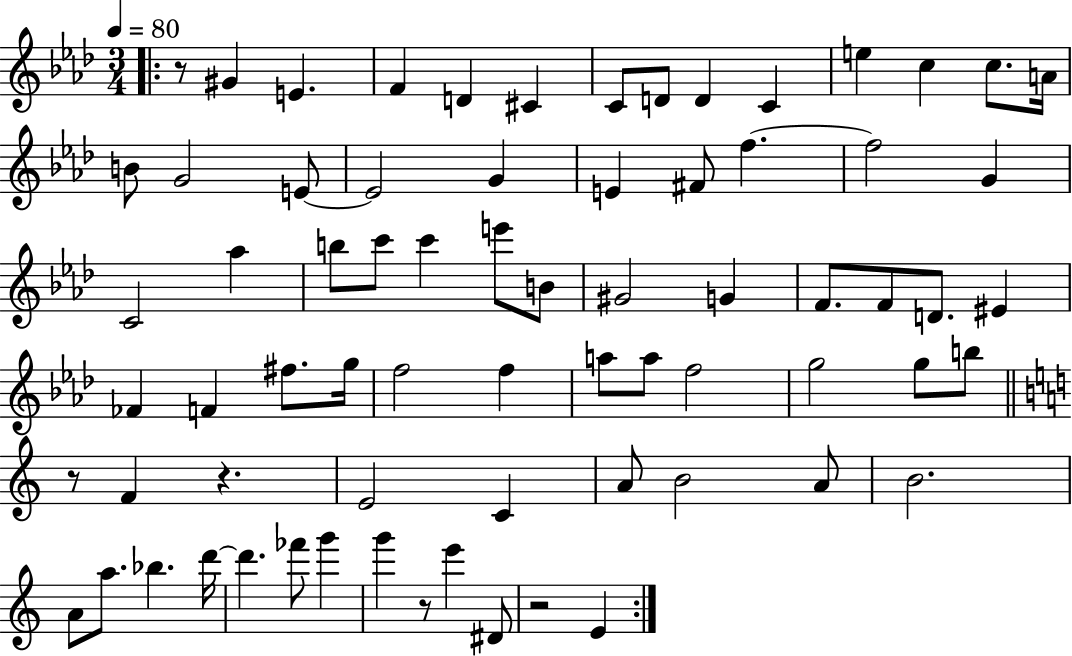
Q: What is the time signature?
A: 3/4